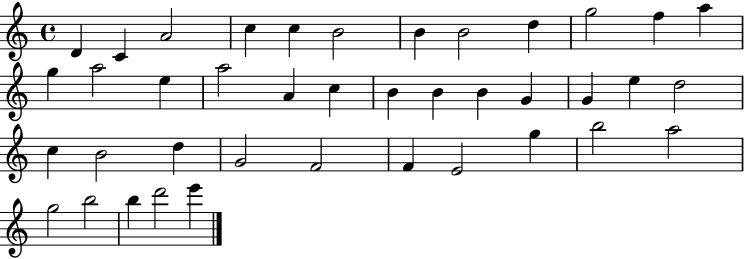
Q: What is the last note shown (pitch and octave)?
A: E6